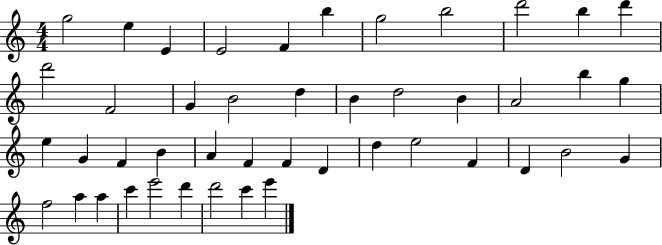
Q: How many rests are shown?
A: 0